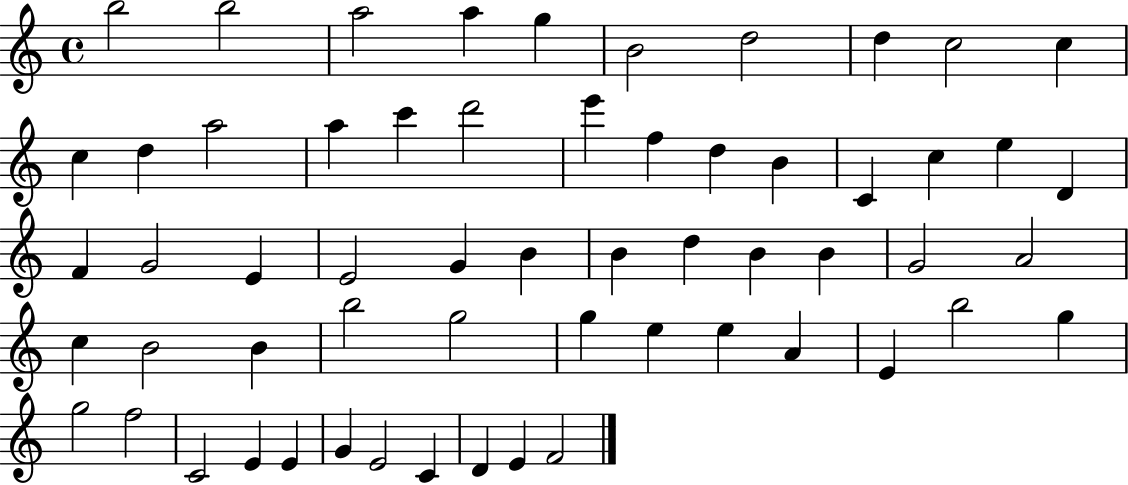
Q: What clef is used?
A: treble